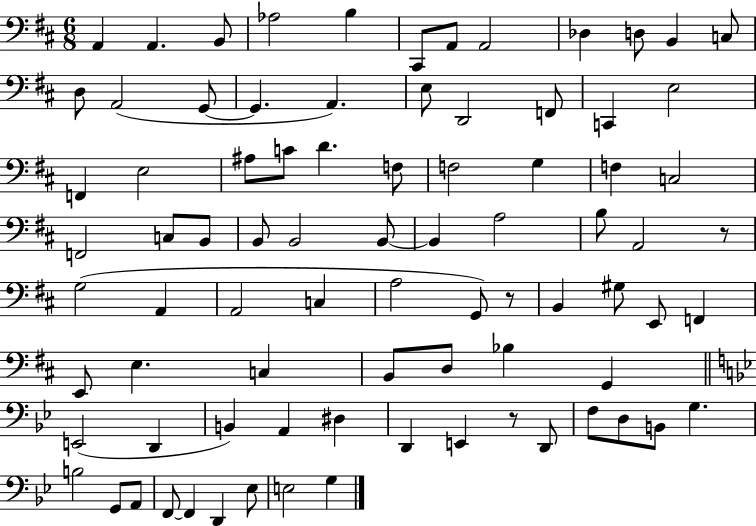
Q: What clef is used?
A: bass